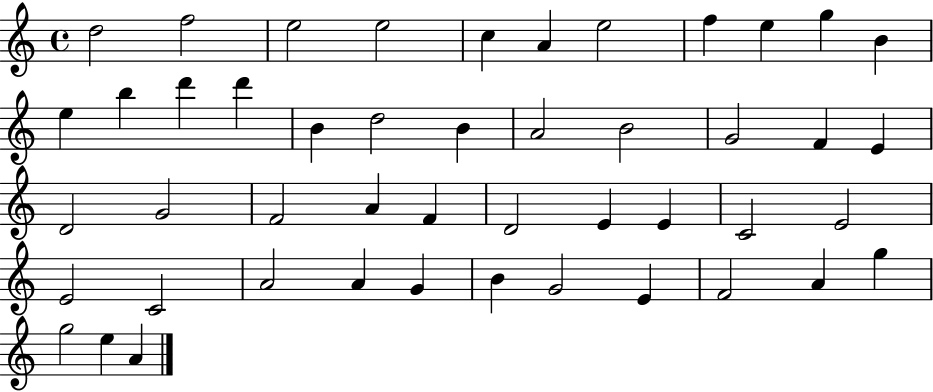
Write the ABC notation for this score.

X:1
T:
M:C
L:1/8
K:C
d4 f4 | e4 e4 | c2 A2 e4 | f2 e2 g2 B2 |
e2 b2 d'2 d'2 | B2 d4 B2 | A4 B4 | G4 F2 E2 |
D4 G4 | F4 A2 F2 | D4 E2 E2 | C4 E4 |
E4 C4 | A4 A2 G2 | B2 G4 E2 | F4 A2 g2 |
g4 e2 A2 |]